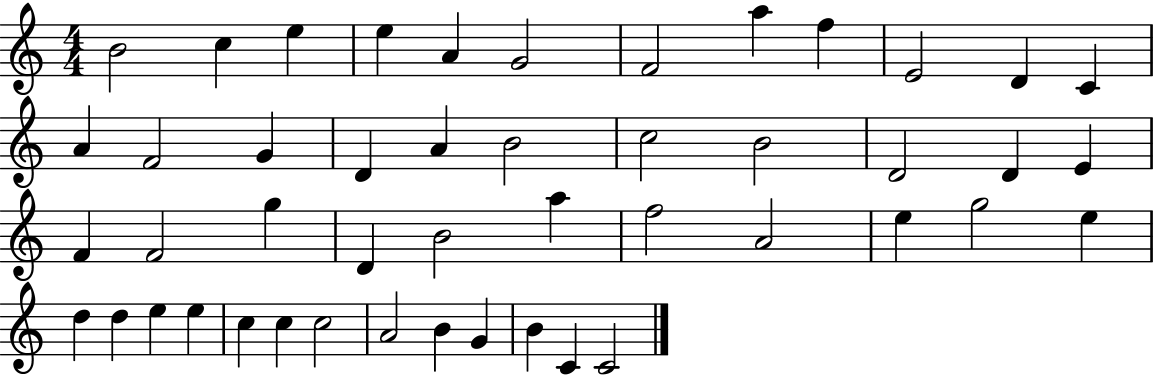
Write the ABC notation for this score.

X:1
T:
M:4/4
L:1/8
K:C
B4 c2 e2 | e2 A2 G4 | F4 a2 f2 | E4 D2 C2 |
A2 F4 G2 | D2 A2 B4 | c4 B4 | D4 D2 E2 |
F2 F4 g2 | D2 B4 a2 | f4 A4 | e2 g4 e2 |
d2 d2 e2 e2 | c2 c2 c4 | A4 B2 G2 | B2 C2 C4 |]